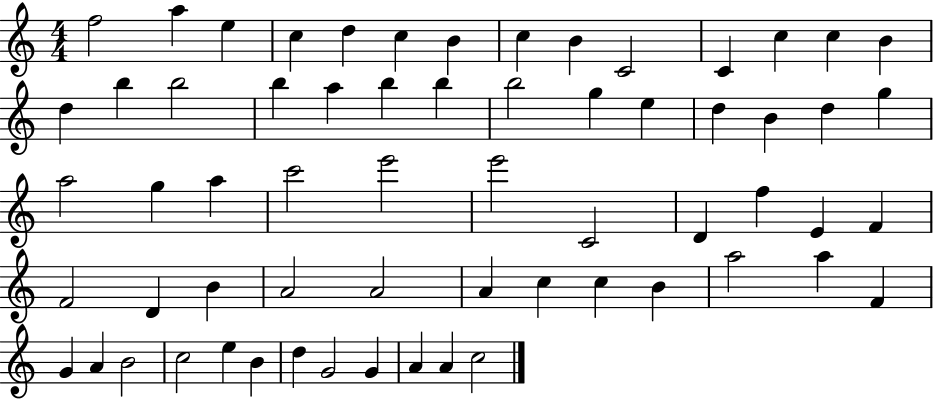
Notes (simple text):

F5/h A5/q E5/q C5/q D5/q C5/q B4/q C5/q B4/q C4/h C4/q C5/q C5/q B4/q D5/q B5/q B5/h B5/q A5/q B5/q B5/q B5/h G5/q E5/q D5/q B4/q D5/q G5/q A5/h G5/q A5/q C6/h E6/h E6/h C4/h D4/q F5/q E4/q F4/q F4/h D4/q B4/q A4/h A4/h A4/q C5/q C5/q B4/q A5/h A5/q F4/q G4/q A4/q B4/h C5/h E5/q B4/q D5/q G4/h G4/q A4/q A4/q C5/h